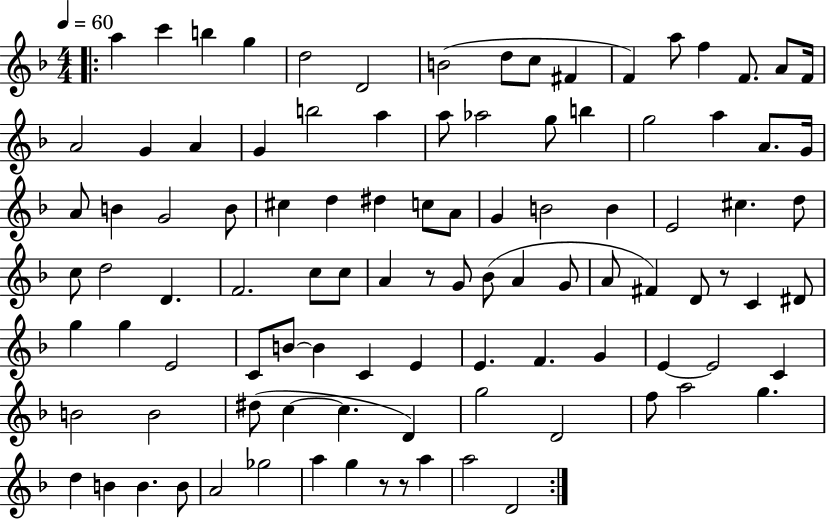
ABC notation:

X:1
T:
M:4/4
L:1/8
Q:1/4=60
K:F
|: a2 c'2 =b2 g2 | d4 D4 | (=B4 d c ^F2 | F2) a f2 F3/2 A F/2 |
A4 G2 A2 | G2 =b4 a2 | a _a4 g =b2 | g4 a2 A3/2 G/2 |
A =B2 G4 =B | ^c2 d2 ^d2 =c A | G2 =B4 =B2 | E4 ^c3 d |
c d4 D3 | F6 c c | A2 z G (B A2 G | A ^F2) D z C2 ^D |
g2 g2 E4 | C =B- =B2 C2 E2 | E3 F3 G2 | E2- E4 C2 |
=B4 =B4 | (^d c2- c3 =D2) | g4 D4 | f a4 g3 |
d2 =B2 =B3 =B | A4 _g4 | a2 g2 z z a2 | a4 D4 :|